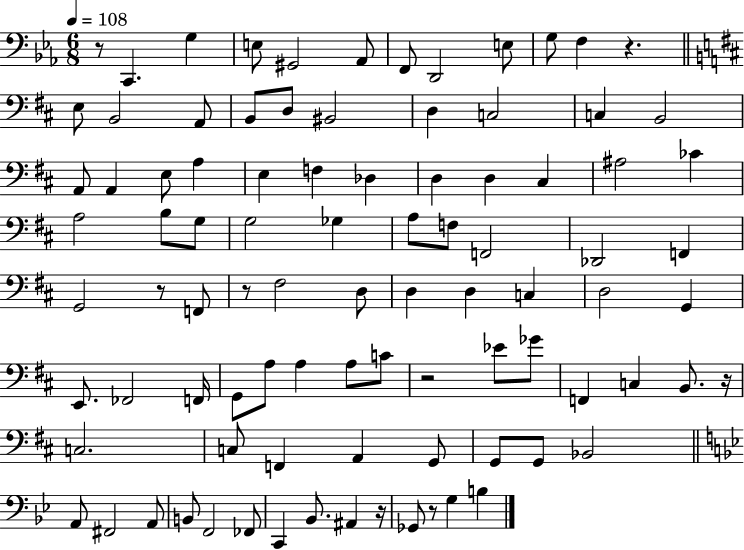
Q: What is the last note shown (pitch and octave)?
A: B3